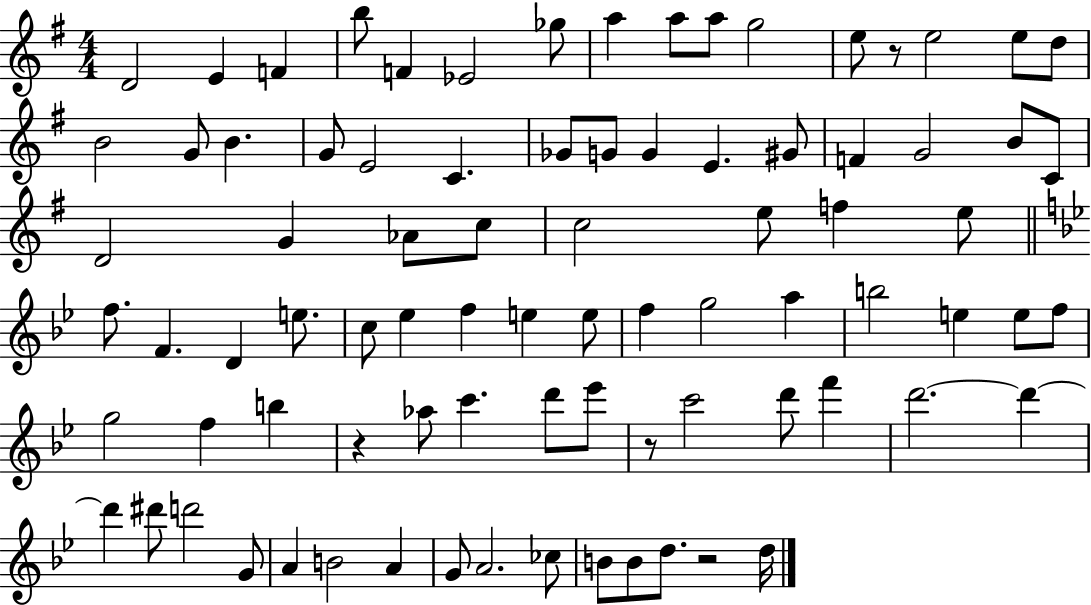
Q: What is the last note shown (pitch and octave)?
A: D5